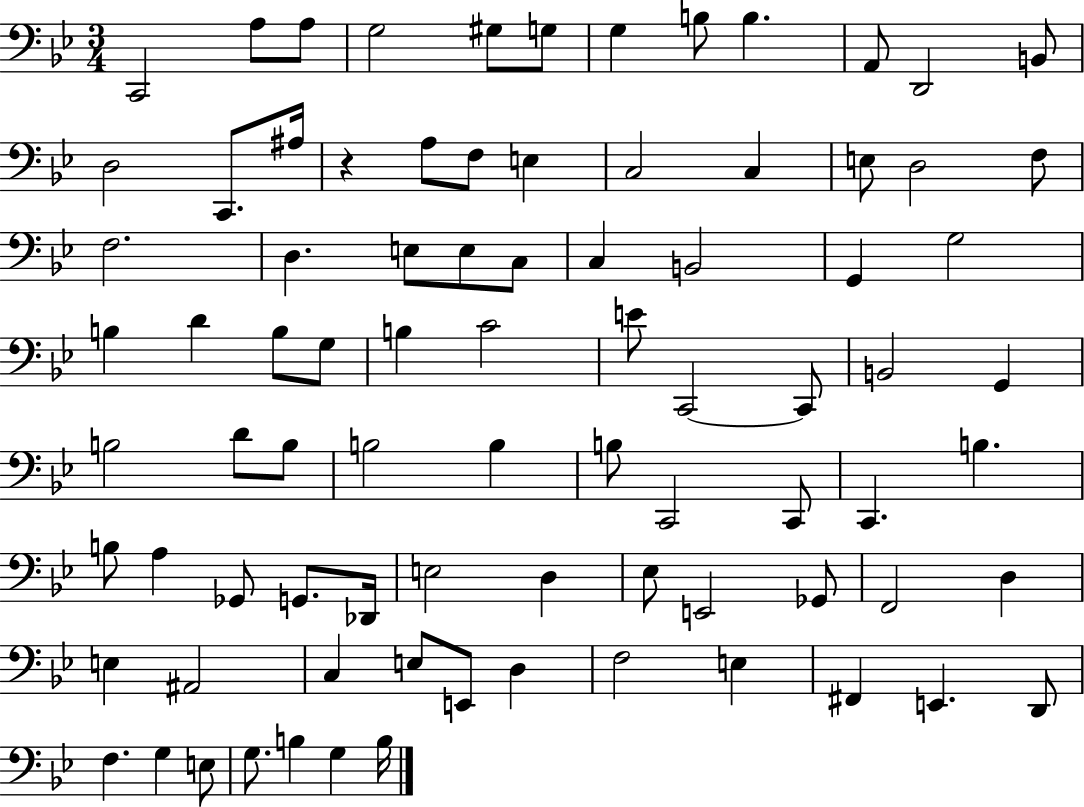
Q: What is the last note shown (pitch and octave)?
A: B3